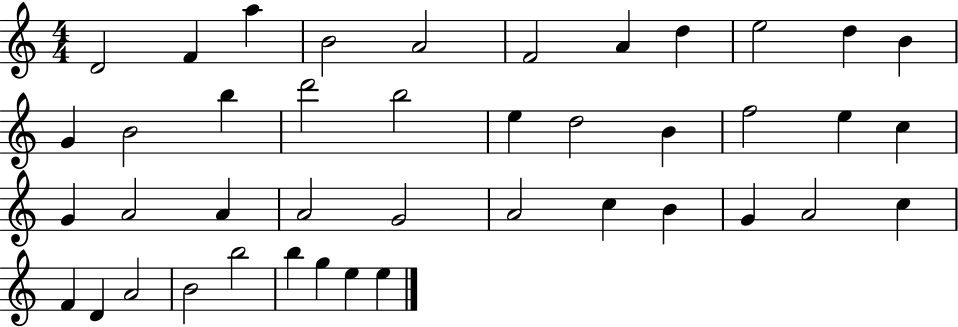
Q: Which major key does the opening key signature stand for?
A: C major